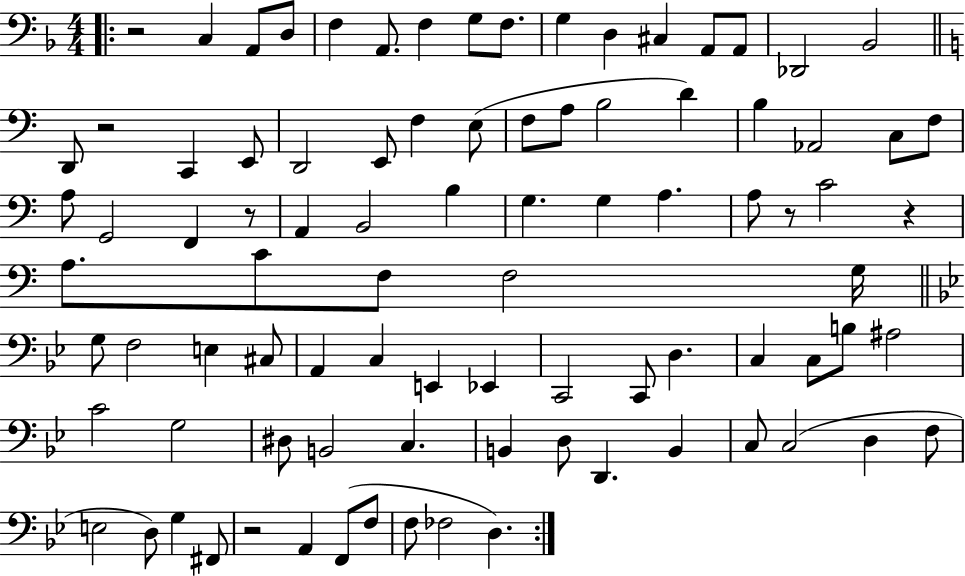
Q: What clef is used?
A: bass